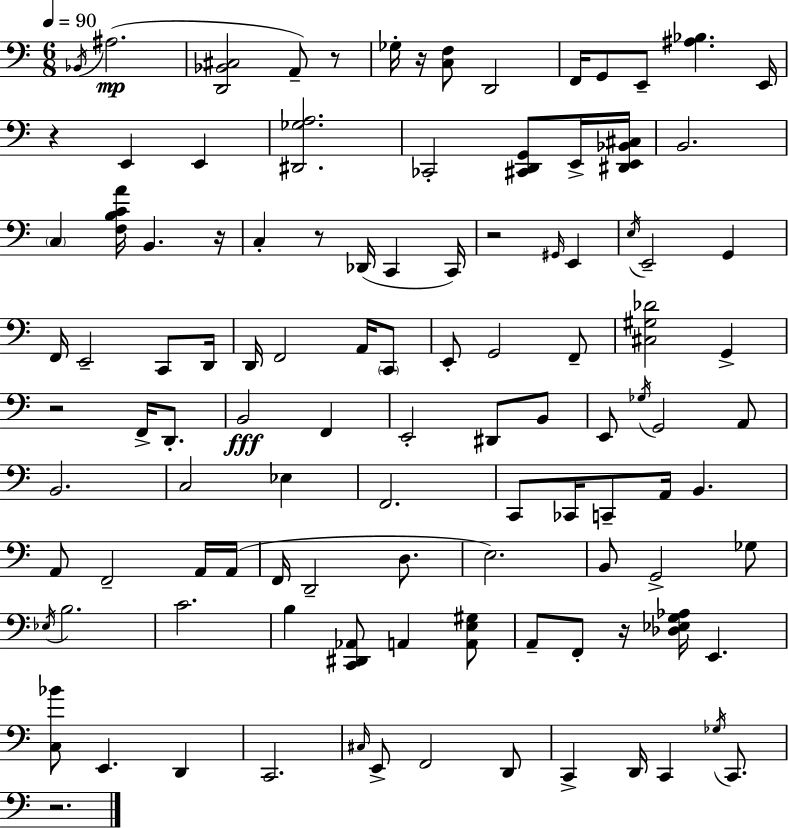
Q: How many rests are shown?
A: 9